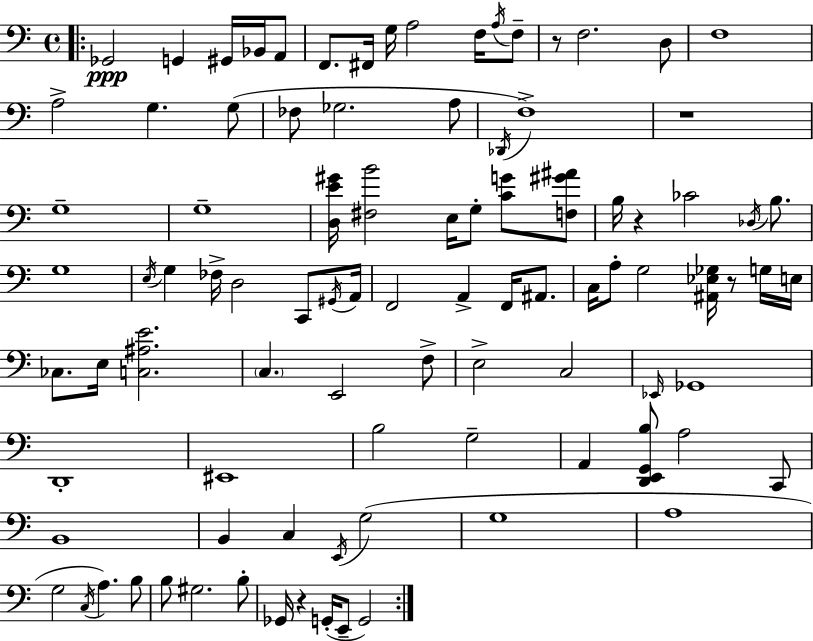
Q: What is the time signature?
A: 4/4